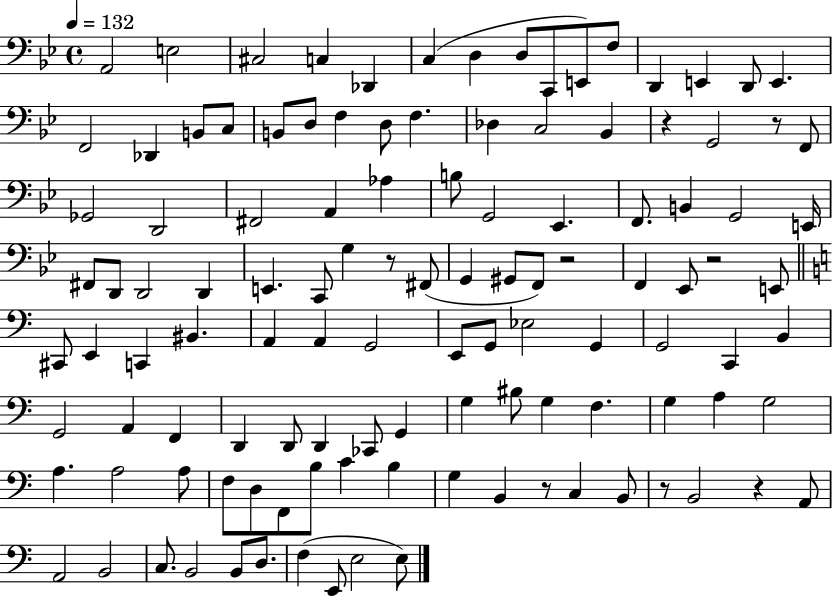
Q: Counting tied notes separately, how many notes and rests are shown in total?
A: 117